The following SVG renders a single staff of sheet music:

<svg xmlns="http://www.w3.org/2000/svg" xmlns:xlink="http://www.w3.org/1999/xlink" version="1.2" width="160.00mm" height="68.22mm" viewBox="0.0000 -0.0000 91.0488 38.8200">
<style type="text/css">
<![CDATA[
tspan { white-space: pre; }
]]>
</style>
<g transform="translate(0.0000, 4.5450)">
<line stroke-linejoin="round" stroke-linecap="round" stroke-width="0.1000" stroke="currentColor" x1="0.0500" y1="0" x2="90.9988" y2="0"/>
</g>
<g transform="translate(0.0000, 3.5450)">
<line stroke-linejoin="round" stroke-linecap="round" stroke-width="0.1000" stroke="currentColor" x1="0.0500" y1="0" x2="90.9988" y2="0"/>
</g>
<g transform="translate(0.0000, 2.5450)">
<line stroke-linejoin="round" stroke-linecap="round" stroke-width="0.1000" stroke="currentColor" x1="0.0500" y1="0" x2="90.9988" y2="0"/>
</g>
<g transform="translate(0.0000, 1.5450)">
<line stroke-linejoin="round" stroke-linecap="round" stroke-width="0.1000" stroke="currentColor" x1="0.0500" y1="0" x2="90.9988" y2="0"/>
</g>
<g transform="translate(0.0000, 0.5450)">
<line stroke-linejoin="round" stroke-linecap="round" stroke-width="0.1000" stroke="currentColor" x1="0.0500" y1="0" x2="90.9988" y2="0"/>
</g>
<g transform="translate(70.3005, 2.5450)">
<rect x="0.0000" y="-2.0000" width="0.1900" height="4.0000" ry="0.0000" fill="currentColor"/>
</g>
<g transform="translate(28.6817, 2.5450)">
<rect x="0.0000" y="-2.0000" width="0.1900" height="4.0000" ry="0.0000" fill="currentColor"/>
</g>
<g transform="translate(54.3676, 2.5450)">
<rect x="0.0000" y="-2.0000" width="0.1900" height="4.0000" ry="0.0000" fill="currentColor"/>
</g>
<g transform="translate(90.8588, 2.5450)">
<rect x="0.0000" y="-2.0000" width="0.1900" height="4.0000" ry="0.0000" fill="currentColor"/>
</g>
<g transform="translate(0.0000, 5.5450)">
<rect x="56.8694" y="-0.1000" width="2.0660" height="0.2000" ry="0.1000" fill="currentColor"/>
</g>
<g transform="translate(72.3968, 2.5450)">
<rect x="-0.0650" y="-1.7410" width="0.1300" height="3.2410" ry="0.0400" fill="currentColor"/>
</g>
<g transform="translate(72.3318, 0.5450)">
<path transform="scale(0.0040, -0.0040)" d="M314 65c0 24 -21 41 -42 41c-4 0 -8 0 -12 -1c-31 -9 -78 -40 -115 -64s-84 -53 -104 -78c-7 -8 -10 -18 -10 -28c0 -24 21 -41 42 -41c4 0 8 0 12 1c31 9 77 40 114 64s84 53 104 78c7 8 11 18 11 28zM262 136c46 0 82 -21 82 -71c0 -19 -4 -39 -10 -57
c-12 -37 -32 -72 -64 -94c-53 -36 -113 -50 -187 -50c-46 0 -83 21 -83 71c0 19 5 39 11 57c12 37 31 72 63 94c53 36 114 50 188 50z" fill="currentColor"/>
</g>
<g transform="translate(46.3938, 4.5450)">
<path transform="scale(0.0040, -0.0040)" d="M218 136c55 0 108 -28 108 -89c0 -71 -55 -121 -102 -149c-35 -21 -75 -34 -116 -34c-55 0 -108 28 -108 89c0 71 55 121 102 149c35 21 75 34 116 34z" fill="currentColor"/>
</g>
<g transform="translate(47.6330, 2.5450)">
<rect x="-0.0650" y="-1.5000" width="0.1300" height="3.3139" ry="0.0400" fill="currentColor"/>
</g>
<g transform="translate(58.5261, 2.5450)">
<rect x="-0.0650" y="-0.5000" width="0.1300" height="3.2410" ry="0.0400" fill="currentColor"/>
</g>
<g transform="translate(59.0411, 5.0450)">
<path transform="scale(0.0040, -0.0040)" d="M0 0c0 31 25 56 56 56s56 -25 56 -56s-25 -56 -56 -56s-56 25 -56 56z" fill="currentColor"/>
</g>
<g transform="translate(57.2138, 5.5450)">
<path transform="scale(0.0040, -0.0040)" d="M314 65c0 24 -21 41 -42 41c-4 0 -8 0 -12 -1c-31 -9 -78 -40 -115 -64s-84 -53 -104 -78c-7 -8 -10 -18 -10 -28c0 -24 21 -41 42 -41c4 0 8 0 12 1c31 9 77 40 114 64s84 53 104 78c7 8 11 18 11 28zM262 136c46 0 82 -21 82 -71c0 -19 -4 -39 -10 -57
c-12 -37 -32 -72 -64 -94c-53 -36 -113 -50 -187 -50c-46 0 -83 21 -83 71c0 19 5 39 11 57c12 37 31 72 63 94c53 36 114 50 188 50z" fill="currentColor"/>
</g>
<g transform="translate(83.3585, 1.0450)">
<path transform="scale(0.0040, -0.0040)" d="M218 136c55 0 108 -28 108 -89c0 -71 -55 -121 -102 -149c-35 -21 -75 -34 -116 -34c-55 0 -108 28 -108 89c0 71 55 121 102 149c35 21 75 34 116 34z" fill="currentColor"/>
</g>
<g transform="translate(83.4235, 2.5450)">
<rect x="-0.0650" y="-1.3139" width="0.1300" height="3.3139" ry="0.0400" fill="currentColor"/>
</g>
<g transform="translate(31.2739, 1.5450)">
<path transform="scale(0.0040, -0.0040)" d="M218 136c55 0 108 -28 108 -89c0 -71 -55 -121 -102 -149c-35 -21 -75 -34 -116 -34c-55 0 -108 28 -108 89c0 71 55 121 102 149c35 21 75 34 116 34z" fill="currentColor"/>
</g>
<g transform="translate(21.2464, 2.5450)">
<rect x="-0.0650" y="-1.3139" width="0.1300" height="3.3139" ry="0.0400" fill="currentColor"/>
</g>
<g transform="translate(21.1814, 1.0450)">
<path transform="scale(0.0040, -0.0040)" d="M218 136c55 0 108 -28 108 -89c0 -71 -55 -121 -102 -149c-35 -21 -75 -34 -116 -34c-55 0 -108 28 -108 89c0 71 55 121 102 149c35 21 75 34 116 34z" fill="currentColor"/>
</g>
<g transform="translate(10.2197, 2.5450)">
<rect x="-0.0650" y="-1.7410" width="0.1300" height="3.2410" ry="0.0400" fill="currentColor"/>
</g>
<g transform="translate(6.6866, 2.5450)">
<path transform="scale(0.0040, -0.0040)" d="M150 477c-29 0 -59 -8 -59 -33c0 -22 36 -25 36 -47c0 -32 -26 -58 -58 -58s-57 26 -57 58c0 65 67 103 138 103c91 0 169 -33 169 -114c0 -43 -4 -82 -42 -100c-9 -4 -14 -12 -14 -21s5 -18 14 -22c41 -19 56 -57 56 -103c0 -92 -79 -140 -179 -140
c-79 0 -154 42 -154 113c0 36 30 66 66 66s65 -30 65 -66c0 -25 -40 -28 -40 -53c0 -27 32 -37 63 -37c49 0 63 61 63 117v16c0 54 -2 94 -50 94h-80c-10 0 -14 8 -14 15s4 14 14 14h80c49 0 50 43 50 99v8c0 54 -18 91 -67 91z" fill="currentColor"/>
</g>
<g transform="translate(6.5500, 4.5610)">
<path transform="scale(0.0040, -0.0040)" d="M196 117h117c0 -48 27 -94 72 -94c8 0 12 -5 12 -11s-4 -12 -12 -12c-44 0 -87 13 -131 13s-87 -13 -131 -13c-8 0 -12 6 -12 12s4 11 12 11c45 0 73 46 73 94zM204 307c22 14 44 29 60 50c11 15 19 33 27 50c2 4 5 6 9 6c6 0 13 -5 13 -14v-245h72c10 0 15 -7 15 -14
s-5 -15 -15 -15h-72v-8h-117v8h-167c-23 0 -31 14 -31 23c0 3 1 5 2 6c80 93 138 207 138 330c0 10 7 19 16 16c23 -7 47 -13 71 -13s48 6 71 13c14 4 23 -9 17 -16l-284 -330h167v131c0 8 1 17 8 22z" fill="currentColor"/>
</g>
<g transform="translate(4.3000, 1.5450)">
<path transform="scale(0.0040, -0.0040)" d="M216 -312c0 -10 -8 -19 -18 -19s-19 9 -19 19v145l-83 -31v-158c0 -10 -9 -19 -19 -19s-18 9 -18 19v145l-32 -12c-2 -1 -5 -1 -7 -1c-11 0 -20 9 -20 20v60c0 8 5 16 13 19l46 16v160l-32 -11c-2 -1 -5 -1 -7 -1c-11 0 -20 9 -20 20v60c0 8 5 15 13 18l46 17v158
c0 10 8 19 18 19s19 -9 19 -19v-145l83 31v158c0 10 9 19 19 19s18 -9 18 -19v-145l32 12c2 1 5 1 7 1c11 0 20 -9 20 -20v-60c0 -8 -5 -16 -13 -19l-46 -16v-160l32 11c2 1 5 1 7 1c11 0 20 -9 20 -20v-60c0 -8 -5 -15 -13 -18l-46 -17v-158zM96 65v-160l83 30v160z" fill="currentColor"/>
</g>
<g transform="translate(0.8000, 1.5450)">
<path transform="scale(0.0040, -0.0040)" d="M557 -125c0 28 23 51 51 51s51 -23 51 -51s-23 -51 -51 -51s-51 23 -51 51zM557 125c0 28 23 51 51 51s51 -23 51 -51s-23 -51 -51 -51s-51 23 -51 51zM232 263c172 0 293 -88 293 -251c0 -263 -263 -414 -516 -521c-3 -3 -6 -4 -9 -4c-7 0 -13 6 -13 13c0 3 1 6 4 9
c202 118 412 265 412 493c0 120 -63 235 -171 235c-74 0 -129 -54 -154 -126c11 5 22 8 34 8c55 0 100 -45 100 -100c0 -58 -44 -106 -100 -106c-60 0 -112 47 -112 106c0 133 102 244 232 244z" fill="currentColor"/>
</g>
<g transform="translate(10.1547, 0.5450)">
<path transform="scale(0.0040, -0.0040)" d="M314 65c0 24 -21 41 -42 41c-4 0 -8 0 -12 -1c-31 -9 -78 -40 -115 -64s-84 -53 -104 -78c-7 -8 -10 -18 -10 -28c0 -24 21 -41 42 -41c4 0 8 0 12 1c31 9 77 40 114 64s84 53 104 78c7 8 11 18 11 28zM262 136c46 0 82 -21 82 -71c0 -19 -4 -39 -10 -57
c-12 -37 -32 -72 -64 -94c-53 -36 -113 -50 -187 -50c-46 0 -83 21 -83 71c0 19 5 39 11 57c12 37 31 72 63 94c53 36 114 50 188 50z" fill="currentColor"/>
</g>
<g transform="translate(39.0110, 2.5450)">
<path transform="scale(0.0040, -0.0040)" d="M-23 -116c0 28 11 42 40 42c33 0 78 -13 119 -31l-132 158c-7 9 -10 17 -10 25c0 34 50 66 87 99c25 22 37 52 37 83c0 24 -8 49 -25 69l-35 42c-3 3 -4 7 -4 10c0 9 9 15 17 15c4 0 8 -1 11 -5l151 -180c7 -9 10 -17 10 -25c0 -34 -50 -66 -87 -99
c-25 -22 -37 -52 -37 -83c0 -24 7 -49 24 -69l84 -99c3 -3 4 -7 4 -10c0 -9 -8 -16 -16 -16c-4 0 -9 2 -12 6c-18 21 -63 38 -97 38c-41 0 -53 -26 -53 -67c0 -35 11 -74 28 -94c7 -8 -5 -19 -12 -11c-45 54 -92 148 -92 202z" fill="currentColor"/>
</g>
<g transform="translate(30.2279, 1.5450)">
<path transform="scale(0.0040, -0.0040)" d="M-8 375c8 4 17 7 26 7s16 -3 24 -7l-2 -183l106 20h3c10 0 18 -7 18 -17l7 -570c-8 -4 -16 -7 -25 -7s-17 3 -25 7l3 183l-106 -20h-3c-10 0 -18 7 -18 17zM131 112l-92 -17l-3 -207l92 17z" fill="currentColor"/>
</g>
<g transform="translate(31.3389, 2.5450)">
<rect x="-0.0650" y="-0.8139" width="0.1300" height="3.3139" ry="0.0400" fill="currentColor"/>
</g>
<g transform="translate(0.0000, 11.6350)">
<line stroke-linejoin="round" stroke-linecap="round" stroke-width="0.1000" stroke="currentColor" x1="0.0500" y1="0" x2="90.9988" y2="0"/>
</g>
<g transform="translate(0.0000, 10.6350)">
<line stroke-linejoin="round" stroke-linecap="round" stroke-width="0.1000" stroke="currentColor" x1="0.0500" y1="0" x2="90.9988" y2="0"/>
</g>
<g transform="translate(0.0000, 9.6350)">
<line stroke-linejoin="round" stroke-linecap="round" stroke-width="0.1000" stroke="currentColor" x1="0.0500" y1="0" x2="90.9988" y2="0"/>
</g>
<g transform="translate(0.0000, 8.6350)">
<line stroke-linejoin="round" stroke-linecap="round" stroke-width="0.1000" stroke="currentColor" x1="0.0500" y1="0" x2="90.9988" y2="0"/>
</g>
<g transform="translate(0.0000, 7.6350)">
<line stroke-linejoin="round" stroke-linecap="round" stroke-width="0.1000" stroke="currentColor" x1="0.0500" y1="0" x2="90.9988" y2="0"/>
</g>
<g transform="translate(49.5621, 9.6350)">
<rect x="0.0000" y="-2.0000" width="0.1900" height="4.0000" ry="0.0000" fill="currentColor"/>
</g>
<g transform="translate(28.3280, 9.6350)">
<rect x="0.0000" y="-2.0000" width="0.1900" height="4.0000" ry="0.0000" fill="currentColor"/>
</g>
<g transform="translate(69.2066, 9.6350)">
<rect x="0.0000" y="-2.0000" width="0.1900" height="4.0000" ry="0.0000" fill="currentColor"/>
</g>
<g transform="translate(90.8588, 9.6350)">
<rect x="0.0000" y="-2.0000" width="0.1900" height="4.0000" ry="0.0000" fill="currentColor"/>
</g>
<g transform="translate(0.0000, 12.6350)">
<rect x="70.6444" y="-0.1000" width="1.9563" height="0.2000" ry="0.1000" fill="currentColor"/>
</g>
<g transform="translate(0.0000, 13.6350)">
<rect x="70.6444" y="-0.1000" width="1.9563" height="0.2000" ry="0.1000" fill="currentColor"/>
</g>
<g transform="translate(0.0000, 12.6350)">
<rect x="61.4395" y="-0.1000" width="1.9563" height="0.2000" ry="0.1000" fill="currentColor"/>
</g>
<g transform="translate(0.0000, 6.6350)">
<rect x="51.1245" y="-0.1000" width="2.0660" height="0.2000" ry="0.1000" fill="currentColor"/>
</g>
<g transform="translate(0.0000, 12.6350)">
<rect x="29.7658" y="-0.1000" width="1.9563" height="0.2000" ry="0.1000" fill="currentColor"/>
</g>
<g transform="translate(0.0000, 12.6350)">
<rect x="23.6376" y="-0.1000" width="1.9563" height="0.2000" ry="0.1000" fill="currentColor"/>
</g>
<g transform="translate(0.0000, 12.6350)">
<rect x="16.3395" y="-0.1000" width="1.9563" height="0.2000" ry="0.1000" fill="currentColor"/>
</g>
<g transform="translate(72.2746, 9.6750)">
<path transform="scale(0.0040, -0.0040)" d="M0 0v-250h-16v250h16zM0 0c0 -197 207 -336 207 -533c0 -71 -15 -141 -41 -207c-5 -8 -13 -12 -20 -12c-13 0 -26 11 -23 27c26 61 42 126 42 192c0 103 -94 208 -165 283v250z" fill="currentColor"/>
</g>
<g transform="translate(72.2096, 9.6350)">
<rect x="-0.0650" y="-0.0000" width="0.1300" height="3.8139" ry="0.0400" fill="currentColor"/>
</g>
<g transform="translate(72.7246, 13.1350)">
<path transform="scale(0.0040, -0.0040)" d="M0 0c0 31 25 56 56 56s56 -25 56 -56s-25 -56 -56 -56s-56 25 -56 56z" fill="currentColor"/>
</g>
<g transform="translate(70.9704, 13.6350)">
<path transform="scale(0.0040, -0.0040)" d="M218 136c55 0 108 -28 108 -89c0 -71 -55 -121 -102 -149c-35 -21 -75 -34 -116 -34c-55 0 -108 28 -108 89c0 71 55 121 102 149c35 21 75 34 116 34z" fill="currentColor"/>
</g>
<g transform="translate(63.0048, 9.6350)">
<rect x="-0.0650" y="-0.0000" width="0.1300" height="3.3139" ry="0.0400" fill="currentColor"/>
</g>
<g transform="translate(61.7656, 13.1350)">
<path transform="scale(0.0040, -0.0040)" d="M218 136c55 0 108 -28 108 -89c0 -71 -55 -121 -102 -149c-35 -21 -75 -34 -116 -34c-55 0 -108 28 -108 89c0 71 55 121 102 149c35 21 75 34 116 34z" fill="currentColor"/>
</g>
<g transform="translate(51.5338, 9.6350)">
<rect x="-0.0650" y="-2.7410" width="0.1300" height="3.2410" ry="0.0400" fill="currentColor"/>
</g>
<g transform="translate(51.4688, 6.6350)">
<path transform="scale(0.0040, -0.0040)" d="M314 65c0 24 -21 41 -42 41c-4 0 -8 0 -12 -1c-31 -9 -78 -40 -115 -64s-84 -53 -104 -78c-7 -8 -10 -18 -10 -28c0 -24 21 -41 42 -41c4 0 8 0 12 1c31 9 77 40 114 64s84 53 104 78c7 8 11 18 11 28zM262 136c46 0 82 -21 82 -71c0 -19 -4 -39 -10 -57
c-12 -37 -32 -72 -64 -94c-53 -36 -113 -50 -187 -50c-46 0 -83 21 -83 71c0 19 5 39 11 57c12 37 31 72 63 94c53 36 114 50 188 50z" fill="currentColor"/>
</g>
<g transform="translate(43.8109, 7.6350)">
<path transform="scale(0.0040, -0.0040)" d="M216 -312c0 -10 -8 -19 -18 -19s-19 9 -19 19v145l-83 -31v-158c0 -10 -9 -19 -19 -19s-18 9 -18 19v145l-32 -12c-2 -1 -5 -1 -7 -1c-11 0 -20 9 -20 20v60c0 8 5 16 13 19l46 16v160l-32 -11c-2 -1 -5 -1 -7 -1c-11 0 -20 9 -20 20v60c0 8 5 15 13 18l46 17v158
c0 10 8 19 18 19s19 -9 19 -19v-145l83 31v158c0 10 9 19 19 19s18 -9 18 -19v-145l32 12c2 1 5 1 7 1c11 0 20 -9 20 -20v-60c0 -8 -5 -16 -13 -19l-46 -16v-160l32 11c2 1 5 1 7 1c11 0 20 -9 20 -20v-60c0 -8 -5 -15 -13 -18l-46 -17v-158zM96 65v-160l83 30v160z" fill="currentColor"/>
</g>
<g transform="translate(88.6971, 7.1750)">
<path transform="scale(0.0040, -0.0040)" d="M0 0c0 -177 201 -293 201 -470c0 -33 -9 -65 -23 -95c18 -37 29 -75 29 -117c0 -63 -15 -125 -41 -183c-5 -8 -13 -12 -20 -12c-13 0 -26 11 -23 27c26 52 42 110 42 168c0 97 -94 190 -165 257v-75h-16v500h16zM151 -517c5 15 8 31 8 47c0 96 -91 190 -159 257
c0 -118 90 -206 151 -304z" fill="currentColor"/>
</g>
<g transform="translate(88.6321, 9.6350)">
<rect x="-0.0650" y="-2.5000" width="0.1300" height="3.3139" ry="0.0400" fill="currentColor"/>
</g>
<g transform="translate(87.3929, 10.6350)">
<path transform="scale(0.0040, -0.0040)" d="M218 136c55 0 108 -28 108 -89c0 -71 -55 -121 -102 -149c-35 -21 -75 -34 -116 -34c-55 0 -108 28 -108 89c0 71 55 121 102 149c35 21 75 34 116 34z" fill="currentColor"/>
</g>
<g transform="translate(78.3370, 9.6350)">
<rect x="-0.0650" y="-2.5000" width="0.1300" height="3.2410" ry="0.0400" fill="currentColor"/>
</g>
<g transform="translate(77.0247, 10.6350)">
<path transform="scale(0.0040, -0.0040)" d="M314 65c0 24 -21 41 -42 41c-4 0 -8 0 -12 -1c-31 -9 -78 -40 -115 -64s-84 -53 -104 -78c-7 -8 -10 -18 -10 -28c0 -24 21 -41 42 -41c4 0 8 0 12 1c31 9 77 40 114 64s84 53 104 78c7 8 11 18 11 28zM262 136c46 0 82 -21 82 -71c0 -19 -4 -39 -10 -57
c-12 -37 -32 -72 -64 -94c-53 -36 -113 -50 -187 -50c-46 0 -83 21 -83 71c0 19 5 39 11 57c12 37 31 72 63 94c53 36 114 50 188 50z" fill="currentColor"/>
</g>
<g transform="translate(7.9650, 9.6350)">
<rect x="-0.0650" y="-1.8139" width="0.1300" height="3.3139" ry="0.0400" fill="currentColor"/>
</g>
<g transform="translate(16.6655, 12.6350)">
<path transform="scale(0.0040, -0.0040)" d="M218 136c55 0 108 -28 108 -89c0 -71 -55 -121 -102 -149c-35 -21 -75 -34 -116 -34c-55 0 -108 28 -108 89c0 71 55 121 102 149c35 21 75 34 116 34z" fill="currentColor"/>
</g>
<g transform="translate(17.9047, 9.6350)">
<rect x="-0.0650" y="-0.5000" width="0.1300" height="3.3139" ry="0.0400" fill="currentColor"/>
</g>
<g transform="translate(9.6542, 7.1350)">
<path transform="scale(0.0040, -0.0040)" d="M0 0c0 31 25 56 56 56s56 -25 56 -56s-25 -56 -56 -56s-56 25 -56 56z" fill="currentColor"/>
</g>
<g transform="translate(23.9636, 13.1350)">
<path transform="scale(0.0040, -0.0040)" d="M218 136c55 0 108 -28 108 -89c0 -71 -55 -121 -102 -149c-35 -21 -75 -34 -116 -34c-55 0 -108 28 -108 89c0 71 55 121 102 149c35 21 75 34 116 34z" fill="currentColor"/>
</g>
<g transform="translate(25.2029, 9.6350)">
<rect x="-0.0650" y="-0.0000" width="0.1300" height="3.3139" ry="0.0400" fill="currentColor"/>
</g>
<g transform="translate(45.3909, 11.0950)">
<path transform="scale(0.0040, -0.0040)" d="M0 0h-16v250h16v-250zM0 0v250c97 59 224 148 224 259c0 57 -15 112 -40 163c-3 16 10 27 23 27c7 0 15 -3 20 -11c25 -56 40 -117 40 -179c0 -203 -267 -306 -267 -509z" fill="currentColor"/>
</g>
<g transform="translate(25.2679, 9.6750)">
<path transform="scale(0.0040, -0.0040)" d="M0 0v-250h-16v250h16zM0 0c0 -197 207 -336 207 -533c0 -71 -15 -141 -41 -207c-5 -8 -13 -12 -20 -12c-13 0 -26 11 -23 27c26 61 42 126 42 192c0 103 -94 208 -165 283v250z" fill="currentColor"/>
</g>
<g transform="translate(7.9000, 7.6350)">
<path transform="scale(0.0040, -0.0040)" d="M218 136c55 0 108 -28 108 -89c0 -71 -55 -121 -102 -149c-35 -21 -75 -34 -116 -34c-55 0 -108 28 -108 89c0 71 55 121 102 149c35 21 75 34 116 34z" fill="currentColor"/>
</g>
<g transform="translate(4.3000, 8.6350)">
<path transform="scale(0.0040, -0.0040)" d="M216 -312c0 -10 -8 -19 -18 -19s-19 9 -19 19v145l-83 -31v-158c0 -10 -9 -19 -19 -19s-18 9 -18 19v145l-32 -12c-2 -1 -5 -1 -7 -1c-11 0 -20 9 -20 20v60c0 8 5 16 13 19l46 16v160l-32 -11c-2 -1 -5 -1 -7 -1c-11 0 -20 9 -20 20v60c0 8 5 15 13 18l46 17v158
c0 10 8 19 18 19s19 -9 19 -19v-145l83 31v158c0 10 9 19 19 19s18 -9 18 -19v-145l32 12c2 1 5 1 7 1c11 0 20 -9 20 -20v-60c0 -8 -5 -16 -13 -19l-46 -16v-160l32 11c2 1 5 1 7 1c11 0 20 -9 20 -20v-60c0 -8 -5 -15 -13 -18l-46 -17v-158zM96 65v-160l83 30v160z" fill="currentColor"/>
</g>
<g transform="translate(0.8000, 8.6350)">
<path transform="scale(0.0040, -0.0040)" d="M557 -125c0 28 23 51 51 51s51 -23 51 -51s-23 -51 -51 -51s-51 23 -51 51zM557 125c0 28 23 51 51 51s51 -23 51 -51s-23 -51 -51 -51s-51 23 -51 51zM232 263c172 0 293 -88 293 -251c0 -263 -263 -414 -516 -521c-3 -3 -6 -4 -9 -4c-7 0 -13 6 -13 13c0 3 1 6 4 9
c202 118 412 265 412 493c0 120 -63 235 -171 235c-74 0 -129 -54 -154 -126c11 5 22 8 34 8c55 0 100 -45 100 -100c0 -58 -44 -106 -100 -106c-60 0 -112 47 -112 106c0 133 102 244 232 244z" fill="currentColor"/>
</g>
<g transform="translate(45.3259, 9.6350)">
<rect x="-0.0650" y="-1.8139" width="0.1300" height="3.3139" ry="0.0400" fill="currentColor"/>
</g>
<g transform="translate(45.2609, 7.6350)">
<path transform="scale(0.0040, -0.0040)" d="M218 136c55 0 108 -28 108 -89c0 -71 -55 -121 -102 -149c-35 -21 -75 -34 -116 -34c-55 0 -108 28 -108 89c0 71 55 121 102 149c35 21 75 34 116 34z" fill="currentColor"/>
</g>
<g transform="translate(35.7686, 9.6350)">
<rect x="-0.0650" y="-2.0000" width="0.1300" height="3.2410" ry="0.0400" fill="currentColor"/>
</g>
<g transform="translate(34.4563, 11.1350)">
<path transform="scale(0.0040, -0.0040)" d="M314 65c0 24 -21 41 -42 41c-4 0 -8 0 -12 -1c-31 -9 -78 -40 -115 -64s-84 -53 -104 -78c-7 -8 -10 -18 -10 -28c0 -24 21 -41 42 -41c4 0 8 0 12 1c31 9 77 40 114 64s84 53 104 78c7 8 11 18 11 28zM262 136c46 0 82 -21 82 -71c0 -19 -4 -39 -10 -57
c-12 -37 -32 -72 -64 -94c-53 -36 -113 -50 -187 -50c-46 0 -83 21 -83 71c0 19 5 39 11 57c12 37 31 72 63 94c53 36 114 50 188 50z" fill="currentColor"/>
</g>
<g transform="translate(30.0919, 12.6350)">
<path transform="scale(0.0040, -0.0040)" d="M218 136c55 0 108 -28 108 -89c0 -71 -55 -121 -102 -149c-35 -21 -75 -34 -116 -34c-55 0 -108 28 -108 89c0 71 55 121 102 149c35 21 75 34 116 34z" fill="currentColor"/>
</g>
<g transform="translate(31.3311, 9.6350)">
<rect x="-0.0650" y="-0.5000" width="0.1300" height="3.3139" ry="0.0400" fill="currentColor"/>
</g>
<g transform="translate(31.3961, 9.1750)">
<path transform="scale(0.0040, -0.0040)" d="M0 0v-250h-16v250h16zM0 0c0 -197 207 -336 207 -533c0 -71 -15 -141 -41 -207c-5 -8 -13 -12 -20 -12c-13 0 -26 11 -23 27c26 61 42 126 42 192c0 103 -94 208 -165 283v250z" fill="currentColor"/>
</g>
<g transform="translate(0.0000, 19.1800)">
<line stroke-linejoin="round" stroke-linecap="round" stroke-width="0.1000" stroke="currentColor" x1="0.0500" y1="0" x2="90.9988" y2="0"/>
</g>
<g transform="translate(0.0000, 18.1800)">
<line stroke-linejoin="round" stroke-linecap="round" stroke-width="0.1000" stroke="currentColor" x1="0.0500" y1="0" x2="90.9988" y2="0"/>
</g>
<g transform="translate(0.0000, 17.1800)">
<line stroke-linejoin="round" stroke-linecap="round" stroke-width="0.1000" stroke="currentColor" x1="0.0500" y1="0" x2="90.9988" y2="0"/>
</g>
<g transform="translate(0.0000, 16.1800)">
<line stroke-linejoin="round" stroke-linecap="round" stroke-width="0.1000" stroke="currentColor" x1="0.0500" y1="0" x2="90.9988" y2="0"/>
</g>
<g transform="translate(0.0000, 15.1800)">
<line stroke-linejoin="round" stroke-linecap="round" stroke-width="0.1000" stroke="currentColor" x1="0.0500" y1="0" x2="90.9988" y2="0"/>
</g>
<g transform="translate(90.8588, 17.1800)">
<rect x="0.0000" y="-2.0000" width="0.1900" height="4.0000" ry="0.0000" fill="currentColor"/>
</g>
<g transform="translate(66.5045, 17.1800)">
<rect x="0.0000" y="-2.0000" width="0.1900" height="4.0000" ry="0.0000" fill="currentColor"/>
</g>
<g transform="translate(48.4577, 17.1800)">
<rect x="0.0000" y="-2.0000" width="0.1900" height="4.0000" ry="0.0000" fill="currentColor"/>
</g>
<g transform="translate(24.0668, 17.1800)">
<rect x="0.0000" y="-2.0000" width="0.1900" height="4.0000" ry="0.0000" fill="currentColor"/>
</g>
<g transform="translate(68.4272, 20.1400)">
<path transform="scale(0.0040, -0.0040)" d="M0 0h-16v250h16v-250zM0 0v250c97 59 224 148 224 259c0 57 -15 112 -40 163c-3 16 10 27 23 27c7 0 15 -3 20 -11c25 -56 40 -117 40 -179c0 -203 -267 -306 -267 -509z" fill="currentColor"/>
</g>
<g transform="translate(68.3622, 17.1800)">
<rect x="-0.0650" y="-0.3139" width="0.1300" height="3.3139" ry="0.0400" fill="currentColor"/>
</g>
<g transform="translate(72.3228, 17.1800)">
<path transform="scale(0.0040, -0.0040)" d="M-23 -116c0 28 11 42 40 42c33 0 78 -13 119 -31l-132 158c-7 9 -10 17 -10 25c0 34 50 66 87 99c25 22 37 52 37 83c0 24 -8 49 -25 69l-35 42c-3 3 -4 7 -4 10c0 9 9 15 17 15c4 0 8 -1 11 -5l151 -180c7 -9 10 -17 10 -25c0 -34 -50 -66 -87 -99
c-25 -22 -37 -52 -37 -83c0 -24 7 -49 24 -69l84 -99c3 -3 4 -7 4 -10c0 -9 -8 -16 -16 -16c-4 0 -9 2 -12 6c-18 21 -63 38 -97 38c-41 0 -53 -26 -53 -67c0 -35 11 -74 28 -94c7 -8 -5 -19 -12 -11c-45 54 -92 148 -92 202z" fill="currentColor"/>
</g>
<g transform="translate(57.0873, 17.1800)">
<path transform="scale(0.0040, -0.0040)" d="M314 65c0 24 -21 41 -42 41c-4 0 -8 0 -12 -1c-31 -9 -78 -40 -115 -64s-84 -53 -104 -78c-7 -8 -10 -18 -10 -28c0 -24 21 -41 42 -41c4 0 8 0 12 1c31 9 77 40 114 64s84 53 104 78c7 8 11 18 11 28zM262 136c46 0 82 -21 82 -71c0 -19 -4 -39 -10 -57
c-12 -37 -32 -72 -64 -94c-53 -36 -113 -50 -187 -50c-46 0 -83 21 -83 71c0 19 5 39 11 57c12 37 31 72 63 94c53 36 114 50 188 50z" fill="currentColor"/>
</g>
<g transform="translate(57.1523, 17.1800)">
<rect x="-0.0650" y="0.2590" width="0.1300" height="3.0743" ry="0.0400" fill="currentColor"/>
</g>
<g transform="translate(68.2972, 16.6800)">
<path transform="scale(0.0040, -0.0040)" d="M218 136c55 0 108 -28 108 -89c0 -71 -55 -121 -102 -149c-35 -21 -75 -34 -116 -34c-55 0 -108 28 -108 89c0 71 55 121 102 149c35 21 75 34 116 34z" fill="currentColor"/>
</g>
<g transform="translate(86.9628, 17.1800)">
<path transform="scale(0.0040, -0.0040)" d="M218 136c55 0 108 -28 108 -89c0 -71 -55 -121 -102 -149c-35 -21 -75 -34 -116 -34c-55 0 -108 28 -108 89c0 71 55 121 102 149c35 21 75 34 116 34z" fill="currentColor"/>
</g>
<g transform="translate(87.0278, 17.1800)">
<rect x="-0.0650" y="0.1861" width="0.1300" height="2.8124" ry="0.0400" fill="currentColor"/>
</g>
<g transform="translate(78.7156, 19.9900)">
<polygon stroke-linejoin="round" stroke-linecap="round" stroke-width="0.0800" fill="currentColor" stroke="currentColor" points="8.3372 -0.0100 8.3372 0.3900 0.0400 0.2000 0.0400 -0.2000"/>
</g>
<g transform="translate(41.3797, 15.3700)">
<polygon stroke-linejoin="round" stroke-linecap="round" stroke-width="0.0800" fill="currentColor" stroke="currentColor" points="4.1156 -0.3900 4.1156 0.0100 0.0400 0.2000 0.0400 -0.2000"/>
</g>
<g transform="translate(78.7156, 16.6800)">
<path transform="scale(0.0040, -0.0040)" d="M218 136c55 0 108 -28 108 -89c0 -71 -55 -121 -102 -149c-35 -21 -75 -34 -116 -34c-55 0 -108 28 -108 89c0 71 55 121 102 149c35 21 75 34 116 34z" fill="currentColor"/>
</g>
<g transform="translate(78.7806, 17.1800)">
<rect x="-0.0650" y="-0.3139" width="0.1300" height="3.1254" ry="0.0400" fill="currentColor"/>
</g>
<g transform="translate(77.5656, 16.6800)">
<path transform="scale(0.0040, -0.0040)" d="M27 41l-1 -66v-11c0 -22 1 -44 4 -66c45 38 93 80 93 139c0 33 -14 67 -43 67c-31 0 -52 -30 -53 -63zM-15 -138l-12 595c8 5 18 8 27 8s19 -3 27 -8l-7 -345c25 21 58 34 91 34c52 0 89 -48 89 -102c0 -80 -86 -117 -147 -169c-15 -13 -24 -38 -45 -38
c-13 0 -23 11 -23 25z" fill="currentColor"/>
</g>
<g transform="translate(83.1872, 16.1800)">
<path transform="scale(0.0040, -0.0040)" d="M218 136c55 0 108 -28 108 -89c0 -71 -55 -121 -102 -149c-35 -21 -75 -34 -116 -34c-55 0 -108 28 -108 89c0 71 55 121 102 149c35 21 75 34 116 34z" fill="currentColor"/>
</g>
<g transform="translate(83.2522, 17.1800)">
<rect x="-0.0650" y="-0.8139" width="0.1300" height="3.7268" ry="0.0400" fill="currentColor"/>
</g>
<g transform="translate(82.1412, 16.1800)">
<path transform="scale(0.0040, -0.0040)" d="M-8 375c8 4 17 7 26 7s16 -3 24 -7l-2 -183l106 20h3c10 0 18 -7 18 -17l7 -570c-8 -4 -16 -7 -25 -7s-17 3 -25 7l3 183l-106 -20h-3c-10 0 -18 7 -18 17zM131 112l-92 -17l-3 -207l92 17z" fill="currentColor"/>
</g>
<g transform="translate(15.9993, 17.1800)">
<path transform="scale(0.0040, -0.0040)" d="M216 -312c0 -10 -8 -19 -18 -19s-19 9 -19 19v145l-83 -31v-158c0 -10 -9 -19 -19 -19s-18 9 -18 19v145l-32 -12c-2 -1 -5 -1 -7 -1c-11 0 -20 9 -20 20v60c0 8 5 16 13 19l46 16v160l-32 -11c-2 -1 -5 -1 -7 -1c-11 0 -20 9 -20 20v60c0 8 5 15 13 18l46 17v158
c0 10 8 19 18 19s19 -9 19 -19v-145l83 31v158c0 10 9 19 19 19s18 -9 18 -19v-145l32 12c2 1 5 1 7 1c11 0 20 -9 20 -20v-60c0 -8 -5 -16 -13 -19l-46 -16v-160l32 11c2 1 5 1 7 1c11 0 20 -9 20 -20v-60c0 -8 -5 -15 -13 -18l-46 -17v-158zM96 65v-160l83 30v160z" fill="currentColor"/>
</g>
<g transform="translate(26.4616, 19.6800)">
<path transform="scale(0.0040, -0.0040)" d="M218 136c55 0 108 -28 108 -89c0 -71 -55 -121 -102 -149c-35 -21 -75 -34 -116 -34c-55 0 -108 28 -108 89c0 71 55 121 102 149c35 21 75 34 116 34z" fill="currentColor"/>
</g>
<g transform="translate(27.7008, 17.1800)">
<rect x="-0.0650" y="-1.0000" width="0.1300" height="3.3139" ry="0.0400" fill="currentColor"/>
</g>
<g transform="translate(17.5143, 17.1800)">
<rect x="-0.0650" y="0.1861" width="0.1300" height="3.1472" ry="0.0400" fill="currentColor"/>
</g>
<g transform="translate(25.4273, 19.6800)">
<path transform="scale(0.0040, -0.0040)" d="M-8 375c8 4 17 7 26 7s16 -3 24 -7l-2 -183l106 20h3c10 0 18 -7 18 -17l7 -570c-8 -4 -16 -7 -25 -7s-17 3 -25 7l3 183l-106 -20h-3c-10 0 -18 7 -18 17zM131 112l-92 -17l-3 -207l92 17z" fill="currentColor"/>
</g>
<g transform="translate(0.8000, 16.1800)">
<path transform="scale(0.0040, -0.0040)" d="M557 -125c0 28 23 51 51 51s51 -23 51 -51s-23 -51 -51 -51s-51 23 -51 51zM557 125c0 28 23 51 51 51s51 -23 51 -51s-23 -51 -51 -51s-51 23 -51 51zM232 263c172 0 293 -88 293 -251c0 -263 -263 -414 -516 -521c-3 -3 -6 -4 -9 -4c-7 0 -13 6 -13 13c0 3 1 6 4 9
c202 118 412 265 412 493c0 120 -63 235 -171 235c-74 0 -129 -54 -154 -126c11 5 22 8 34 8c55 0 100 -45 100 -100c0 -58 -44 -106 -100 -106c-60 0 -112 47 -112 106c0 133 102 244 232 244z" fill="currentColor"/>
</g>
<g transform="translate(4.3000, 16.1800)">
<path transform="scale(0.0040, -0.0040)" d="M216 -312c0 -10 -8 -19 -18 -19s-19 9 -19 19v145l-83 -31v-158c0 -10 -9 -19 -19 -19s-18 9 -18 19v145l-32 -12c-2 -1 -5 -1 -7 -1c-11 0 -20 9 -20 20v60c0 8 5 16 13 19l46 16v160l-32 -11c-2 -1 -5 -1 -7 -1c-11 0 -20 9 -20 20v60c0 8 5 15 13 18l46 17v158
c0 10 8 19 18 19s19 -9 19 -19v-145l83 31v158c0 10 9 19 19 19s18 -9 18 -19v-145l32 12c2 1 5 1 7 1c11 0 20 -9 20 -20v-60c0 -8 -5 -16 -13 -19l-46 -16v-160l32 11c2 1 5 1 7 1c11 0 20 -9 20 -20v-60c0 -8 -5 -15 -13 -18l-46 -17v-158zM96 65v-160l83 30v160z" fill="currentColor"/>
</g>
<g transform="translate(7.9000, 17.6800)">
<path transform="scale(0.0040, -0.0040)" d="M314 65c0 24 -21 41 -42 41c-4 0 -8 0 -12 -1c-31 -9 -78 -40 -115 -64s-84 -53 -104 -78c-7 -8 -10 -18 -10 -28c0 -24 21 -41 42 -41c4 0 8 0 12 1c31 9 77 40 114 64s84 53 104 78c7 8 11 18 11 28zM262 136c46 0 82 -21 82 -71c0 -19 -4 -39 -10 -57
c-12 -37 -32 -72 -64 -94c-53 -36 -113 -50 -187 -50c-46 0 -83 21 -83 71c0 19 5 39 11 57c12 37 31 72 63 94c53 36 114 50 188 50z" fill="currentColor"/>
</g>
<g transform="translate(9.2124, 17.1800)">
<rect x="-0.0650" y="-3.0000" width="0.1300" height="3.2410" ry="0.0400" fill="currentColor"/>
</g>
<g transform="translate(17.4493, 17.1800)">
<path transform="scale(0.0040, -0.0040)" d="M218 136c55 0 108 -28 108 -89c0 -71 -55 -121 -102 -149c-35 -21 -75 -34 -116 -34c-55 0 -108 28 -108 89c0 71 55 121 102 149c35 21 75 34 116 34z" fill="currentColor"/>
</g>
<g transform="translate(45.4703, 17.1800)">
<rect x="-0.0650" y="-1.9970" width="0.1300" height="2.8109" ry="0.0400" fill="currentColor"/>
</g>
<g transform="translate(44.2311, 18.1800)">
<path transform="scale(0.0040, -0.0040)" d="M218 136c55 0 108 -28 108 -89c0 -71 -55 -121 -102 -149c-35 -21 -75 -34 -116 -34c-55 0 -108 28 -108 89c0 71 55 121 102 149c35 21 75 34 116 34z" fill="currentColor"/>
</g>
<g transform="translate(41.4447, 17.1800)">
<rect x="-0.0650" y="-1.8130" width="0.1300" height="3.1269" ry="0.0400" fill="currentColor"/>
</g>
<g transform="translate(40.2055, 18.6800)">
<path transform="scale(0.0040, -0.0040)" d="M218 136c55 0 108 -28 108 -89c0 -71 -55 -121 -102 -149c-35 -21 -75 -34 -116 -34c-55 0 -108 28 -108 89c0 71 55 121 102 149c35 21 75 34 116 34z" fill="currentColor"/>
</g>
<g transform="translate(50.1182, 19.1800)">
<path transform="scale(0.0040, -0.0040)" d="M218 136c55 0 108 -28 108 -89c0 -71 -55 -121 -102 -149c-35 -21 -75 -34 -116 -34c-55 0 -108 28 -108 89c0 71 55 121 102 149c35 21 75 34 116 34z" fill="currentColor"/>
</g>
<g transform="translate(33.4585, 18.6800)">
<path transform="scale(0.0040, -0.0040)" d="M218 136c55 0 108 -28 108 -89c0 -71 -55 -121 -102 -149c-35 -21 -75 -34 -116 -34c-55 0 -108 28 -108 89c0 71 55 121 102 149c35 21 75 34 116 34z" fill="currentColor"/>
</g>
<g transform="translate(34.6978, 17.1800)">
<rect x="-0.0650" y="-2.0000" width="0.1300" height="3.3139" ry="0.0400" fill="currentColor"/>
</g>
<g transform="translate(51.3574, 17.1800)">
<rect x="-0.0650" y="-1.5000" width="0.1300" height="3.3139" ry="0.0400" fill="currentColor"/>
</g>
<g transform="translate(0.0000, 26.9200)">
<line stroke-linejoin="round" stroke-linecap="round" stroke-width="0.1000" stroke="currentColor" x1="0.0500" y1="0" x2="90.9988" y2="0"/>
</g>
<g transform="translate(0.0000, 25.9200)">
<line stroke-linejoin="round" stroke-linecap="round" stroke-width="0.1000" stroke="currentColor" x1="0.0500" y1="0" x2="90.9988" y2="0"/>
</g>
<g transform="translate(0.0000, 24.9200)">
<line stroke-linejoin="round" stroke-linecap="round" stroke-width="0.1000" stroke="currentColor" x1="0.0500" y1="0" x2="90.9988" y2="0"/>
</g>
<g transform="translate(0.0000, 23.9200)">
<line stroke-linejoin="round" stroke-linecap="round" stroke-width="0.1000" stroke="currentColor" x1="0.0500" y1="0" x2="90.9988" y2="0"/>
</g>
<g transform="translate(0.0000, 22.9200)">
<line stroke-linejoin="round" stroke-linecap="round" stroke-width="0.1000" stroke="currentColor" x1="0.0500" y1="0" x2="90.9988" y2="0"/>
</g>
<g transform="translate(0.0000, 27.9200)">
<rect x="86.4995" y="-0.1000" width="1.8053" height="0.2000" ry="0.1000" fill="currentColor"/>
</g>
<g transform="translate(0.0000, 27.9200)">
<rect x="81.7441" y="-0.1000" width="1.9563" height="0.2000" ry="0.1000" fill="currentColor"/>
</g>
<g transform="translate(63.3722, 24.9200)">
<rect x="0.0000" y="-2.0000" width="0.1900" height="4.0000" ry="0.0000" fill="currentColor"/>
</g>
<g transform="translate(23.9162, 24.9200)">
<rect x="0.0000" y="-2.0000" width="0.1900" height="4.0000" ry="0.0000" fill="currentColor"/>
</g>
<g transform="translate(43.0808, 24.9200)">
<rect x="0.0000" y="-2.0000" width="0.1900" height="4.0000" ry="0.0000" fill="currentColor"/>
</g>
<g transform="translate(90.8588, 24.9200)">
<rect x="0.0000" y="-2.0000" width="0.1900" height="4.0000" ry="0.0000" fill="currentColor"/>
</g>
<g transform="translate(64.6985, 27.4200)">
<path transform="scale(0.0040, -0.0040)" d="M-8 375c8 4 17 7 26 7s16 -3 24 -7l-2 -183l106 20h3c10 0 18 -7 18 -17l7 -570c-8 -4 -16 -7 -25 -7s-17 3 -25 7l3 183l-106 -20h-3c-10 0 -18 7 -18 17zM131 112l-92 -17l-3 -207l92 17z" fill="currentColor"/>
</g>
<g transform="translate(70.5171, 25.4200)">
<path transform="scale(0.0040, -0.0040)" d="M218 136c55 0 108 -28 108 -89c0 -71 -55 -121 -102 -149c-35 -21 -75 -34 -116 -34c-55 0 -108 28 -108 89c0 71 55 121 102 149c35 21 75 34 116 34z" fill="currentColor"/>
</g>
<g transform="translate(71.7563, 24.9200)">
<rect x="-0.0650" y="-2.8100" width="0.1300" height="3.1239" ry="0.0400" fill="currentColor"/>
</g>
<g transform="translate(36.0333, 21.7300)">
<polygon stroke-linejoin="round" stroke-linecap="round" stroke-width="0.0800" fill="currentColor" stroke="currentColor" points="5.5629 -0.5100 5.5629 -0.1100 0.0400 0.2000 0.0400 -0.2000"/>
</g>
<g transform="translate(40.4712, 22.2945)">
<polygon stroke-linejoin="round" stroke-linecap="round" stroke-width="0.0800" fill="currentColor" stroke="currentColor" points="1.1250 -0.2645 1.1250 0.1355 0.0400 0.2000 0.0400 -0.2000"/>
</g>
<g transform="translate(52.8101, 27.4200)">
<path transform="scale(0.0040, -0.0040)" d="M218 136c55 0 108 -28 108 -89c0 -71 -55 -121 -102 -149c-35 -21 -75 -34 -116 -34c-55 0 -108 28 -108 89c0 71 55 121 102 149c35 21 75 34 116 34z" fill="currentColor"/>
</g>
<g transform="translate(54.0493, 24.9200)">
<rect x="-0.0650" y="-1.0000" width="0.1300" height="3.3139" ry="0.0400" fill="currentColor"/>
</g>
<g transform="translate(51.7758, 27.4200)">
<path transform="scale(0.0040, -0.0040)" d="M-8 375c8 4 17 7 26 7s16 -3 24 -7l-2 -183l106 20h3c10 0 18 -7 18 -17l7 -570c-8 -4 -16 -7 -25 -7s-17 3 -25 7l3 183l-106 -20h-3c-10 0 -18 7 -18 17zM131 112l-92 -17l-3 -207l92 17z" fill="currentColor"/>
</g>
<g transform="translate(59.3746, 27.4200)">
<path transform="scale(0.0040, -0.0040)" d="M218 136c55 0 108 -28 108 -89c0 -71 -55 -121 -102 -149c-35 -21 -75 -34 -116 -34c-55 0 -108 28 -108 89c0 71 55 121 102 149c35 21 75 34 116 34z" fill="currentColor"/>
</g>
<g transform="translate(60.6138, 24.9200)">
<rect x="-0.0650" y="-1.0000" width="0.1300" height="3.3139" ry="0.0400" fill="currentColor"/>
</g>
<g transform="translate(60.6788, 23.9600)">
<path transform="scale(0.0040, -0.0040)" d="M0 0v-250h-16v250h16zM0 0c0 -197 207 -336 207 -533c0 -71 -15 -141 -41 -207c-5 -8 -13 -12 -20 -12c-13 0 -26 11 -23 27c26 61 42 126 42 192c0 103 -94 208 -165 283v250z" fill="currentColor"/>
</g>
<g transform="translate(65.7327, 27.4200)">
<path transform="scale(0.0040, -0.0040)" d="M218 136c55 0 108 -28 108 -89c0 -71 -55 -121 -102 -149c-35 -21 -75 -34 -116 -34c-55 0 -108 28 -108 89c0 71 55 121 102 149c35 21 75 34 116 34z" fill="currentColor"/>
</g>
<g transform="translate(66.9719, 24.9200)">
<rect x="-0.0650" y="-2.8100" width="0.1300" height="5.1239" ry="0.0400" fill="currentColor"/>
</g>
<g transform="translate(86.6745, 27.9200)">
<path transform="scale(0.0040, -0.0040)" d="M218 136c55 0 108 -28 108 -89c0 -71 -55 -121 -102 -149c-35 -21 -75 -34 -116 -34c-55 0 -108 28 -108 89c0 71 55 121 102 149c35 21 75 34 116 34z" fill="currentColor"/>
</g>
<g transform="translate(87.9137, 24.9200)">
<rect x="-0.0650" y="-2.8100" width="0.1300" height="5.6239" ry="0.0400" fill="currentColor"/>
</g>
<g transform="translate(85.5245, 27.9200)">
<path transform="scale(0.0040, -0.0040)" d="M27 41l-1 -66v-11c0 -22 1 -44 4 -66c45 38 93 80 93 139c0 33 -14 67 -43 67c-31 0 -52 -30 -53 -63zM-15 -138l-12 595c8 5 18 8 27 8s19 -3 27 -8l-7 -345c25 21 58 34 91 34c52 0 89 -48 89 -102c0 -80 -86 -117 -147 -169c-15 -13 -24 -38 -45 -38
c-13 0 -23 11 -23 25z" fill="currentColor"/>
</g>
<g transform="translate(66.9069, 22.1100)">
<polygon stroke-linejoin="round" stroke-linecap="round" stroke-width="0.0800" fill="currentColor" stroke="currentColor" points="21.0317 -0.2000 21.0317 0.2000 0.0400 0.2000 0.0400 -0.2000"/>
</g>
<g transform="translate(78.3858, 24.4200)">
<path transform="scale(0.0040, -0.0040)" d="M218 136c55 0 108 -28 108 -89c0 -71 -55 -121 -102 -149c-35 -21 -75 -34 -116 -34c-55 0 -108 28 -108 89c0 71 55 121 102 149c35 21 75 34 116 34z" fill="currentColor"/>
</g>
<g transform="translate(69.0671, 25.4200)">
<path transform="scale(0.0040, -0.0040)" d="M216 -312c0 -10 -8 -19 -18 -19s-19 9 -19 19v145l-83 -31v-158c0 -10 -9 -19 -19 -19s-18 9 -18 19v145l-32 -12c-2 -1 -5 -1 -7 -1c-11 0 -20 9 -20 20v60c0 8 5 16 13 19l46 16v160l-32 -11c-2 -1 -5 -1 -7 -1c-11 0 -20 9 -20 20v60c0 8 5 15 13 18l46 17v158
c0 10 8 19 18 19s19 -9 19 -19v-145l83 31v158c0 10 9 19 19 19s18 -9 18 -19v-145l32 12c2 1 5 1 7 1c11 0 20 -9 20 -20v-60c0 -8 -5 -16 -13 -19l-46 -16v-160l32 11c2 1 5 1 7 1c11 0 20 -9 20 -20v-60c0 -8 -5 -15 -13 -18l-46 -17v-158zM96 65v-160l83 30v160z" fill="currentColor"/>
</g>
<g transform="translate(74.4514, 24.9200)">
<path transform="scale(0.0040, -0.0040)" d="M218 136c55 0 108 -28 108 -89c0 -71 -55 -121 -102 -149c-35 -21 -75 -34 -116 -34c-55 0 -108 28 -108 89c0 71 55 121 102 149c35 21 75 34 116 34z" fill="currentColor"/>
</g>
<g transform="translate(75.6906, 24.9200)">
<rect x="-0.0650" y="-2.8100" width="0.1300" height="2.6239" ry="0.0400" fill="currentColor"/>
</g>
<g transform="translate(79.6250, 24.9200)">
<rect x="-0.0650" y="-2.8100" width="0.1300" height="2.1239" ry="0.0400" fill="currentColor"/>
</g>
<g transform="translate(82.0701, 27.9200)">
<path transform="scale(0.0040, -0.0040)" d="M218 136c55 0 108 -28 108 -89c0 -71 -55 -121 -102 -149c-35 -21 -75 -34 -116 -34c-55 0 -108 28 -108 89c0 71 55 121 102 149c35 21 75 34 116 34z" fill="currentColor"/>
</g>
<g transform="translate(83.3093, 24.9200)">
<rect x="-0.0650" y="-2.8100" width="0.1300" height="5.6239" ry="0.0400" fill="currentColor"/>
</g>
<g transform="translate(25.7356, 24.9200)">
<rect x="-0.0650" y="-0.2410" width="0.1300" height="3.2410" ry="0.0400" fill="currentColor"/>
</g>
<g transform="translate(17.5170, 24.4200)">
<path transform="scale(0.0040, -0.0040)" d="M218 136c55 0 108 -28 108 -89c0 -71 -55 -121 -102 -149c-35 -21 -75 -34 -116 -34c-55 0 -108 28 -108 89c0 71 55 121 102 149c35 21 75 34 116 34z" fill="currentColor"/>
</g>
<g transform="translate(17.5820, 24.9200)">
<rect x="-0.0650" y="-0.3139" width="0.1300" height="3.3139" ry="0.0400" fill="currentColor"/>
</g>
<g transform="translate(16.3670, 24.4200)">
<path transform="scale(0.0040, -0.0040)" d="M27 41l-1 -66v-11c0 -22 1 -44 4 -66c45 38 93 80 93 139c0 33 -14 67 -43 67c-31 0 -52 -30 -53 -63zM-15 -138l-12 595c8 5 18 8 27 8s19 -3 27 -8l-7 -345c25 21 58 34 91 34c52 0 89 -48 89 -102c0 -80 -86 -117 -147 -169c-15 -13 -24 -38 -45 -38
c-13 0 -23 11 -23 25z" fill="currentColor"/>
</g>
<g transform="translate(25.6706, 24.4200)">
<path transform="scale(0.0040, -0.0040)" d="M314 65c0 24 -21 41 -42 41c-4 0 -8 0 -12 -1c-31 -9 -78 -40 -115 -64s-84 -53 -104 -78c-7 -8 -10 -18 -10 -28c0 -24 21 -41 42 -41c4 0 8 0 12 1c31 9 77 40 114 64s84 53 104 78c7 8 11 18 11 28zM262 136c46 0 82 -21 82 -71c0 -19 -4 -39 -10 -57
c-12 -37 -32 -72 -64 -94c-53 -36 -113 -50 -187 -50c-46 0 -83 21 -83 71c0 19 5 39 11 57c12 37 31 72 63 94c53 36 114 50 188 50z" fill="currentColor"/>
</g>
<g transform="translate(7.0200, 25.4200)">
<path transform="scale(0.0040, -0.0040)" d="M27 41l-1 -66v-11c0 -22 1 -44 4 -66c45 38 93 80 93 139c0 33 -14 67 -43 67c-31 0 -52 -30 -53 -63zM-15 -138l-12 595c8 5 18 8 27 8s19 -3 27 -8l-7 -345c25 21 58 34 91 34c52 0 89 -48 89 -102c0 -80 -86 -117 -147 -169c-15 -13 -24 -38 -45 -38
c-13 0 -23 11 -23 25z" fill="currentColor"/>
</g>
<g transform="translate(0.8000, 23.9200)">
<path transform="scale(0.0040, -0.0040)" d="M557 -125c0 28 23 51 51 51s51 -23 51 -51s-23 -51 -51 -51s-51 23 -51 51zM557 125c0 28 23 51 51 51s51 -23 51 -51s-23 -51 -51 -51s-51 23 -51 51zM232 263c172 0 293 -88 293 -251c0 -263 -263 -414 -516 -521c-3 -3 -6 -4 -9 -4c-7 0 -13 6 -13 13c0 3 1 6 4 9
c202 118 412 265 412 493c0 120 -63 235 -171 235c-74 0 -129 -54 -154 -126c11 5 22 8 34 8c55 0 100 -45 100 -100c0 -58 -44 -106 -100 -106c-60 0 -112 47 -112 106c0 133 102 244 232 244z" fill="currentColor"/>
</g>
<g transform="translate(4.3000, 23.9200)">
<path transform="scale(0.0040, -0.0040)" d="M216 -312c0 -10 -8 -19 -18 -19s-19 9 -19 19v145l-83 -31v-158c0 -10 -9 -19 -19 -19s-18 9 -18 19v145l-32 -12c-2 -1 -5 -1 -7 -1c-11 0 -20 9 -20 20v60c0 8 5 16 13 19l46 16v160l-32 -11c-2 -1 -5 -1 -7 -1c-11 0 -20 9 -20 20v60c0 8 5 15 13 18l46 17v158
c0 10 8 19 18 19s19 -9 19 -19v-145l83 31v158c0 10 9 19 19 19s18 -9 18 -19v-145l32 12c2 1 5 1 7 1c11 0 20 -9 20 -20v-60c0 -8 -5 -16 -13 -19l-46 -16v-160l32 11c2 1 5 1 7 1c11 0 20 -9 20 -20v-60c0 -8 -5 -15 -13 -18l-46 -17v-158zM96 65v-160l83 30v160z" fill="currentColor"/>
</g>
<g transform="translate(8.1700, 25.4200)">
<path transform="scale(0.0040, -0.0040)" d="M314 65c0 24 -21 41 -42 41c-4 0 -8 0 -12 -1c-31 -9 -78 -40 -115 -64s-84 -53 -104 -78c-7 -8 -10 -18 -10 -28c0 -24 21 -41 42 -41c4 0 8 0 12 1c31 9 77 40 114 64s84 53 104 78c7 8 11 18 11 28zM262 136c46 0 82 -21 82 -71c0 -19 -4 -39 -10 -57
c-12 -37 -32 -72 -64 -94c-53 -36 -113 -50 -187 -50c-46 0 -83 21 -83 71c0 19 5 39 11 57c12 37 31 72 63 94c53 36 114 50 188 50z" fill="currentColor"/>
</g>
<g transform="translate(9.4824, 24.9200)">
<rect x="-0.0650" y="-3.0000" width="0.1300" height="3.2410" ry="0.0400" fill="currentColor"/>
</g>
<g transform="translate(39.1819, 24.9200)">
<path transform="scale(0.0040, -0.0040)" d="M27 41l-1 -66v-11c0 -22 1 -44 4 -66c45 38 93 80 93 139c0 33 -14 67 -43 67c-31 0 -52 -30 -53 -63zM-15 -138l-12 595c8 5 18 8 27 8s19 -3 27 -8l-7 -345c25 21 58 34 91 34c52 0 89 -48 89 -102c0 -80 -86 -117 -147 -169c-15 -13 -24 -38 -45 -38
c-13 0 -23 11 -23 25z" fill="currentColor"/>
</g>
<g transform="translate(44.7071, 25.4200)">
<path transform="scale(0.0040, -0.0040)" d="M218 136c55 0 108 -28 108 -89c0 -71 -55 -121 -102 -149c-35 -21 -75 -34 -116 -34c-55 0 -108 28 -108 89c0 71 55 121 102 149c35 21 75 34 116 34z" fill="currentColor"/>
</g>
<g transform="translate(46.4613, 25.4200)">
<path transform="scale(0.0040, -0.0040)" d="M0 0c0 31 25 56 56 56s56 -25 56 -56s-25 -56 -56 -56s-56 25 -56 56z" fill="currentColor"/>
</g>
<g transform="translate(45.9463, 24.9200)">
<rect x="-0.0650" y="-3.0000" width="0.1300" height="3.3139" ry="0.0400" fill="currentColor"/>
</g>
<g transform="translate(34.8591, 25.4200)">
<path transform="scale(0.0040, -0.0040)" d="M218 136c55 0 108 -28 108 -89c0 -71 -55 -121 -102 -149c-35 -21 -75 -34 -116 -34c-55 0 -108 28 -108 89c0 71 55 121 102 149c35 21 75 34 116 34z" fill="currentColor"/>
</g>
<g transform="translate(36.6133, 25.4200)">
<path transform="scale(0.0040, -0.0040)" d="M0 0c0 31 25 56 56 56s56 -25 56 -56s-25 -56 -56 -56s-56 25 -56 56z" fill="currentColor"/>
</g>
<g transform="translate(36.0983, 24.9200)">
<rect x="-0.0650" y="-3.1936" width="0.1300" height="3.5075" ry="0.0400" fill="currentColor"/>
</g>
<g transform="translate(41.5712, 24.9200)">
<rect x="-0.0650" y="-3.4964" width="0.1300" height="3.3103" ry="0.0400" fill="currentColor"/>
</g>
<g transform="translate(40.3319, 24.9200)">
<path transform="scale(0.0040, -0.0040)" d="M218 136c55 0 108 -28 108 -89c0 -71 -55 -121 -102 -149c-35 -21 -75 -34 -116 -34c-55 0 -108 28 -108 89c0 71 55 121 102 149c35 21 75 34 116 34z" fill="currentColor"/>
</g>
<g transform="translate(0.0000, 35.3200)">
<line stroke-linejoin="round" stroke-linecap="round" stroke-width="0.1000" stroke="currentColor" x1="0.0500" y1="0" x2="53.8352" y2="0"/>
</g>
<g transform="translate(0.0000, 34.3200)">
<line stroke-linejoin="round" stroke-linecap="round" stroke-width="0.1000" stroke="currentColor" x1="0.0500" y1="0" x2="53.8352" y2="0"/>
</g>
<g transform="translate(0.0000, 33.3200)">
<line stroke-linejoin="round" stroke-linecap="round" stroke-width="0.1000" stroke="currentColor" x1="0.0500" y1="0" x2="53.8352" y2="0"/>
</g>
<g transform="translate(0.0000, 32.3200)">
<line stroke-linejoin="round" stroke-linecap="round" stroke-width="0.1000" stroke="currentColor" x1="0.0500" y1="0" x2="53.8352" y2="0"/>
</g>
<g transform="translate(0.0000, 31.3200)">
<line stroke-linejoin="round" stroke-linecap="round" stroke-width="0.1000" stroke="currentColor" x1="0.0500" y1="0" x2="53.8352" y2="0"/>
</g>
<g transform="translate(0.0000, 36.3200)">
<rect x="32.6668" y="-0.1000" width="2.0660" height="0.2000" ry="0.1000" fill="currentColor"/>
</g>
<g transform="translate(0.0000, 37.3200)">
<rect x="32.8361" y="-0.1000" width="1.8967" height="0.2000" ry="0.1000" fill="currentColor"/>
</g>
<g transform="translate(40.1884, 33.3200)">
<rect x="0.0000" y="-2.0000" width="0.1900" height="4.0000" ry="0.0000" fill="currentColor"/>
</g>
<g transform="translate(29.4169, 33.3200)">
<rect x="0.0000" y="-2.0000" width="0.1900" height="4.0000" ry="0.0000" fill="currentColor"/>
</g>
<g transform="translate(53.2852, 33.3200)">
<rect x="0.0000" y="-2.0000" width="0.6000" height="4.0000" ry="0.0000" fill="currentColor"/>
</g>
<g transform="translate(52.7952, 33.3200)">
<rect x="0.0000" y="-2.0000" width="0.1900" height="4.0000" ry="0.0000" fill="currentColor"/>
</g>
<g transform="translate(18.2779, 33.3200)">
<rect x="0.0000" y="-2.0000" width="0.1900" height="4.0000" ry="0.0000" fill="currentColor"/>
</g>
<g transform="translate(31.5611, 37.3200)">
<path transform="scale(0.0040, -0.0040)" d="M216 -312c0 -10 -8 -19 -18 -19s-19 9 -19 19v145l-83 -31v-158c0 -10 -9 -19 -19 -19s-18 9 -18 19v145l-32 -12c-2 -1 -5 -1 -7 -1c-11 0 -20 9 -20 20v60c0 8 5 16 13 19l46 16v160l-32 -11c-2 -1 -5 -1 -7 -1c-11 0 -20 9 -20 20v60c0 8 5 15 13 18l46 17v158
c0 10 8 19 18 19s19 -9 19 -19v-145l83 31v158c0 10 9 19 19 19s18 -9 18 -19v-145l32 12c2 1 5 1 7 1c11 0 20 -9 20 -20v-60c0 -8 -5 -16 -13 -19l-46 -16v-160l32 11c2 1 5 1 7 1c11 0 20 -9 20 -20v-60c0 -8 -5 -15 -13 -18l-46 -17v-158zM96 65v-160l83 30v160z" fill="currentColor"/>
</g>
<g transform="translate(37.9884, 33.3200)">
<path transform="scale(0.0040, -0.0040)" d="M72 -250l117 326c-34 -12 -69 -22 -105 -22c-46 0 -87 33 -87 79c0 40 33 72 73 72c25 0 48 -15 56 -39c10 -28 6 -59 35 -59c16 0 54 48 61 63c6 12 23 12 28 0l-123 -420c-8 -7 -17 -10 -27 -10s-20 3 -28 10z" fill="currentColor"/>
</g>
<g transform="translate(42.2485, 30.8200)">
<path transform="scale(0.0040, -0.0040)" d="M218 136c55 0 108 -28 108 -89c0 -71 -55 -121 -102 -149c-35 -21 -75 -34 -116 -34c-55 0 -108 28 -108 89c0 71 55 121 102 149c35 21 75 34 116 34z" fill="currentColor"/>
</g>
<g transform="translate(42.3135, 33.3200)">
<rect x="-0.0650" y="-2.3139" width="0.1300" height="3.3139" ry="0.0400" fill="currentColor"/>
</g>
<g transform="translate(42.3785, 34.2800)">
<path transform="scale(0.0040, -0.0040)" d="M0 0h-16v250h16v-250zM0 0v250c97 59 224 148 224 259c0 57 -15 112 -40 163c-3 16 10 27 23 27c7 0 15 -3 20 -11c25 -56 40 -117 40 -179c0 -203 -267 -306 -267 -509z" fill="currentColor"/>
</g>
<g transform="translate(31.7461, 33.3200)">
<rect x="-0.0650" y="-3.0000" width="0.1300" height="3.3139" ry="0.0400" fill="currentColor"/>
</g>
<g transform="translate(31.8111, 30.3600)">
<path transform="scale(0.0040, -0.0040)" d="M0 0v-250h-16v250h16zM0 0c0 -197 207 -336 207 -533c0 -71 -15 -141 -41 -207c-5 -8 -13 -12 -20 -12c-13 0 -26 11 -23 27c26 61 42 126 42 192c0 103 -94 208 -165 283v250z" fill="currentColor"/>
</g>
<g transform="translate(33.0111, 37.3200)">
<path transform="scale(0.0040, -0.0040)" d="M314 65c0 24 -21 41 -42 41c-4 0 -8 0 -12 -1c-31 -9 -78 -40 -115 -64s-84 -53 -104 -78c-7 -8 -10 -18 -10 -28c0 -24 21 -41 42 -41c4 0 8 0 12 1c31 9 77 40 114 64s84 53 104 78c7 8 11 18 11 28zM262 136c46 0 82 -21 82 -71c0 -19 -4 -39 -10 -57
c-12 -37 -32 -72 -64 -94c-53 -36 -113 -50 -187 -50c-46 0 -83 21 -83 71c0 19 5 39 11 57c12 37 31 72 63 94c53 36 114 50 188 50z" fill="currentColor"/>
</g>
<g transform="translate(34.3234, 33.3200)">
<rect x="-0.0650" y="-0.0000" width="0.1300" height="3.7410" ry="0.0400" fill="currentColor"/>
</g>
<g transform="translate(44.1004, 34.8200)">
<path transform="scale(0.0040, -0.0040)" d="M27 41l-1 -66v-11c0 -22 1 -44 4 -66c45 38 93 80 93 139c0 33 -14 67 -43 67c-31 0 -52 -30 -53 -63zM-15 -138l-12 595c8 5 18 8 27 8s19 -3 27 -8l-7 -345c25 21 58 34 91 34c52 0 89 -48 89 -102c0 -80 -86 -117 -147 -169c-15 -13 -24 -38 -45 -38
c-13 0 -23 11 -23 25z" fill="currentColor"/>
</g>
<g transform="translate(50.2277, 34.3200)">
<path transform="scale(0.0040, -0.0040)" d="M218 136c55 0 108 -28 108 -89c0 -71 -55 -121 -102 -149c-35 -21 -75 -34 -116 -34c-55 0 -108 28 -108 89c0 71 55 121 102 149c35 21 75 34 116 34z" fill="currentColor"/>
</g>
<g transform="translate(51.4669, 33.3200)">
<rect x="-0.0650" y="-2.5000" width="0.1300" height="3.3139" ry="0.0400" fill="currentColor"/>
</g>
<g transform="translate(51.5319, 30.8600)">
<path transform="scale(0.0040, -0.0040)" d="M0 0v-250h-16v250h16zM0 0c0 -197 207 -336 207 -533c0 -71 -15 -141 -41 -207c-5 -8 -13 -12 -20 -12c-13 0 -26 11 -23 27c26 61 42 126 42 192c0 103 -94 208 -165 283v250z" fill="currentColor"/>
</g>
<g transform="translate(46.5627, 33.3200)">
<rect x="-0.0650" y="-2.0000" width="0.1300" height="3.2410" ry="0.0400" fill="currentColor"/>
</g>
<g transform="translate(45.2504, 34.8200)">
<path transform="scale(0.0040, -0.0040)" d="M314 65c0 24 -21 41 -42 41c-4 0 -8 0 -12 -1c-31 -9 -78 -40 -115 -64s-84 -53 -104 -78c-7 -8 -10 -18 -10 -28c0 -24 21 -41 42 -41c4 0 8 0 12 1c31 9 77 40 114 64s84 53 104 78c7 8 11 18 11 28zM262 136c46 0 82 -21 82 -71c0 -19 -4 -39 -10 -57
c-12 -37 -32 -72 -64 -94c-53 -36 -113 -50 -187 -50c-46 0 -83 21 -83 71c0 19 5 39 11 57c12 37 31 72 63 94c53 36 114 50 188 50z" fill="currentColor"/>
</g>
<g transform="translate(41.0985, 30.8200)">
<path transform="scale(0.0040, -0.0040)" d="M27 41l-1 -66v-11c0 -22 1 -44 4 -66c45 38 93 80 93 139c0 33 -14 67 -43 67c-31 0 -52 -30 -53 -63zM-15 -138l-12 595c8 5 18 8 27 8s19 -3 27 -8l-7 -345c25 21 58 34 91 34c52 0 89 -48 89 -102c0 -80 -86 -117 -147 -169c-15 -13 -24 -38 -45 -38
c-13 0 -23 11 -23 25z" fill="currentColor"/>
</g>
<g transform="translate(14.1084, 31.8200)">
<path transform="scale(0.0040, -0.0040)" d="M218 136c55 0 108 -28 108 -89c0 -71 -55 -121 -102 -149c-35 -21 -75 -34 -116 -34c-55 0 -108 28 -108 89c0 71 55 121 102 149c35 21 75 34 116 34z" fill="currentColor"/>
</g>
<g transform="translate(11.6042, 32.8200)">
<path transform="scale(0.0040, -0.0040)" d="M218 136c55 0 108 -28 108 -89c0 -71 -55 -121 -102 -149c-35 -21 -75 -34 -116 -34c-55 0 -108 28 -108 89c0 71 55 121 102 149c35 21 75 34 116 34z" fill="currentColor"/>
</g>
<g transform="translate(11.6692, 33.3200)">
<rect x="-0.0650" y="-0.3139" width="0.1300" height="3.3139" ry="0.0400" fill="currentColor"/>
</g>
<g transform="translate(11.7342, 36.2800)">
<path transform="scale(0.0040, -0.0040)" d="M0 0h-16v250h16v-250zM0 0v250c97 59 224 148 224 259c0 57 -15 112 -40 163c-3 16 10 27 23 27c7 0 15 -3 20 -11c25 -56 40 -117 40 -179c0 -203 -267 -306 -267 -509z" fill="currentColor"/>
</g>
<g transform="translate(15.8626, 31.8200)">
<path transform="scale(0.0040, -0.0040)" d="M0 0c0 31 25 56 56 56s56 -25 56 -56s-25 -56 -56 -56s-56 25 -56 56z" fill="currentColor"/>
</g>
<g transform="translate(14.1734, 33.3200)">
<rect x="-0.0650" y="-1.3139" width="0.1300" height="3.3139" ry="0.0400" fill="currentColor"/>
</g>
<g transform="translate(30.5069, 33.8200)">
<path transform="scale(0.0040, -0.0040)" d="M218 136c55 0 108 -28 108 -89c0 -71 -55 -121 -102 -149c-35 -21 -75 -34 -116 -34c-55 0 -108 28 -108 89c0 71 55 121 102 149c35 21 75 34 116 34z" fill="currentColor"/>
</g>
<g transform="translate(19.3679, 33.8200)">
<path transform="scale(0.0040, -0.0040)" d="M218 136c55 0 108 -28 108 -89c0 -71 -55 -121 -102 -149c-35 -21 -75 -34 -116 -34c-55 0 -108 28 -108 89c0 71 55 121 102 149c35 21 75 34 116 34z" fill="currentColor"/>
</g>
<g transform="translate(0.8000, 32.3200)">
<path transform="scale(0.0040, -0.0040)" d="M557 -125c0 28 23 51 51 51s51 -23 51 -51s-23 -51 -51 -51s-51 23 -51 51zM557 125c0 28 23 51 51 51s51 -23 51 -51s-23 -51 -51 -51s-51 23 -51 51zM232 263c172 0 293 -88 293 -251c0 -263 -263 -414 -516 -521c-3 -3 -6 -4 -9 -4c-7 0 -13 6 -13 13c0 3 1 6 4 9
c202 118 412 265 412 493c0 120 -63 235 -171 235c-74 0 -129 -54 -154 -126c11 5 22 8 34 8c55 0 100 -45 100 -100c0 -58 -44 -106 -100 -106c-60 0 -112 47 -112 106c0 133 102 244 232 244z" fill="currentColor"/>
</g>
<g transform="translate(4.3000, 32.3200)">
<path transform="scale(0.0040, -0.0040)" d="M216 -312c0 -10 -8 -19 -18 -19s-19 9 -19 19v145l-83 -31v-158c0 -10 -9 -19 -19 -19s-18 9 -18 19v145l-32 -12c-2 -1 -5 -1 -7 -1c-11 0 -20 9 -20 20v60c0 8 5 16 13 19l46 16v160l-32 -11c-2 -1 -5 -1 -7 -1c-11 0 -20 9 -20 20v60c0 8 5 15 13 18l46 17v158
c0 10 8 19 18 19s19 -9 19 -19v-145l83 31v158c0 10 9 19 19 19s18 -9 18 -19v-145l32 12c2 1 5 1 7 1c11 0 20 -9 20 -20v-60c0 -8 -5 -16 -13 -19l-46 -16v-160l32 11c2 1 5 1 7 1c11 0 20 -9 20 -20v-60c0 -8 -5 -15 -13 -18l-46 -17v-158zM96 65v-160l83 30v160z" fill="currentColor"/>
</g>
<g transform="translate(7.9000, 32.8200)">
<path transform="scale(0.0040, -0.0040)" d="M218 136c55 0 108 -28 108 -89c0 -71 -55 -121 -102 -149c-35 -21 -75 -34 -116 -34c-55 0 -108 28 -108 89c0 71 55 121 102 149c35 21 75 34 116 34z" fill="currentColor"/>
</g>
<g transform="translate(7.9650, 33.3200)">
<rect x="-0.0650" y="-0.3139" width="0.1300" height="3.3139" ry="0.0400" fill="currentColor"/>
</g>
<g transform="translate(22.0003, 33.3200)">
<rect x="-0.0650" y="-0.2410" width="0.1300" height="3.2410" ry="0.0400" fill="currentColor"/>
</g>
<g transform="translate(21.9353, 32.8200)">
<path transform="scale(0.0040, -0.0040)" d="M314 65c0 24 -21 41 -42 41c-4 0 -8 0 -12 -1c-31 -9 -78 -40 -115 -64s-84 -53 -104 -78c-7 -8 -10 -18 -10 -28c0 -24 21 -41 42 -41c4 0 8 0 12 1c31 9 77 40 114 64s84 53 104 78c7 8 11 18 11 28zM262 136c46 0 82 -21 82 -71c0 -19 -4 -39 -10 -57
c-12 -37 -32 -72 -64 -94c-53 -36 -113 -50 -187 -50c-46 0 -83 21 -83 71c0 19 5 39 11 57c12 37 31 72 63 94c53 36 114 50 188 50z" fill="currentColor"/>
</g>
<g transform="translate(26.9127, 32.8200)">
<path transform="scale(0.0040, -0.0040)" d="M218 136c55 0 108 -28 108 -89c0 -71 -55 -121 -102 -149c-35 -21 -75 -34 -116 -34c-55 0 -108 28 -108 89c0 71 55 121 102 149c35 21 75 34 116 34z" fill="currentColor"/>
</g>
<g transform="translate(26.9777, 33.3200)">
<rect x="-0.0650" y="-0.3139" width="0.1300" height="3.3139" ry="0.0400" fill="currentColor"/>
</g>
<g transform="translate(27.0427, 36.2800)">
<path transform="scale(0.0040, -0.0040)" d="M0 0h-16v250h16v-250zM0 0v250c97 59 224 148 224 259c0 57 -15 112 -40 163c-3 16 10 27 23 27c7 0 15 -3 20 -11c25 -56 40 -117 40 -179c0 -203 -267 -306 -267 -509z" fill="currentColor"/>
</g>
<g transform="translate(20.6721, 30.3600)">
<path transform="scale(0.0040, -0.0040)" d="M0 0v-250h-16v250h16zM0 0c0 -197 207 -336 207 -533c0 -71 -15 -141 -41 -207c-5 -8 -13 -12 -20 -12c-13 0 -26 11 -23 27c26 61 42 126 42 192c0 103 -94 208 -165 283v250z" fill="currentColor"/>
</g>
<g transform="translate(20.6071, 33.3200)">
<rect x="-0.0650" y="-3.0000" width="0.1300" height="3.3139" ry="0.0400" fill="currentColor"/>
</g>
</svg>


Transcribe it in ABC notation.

X:1
T:
M:3/4
L:1/8
K:G clef=bass
A,4 G,2 | =F,2 z2 G,,2 | E,,6 | A,4 G,2 |
A,3 E,,2 D,, | E,, A,,4 ^A, | C4 D,,2 | C,,3/2 B,,4 B,,/2 |
C,4 ^D,2 | =F,,2 A,,2 A,, B,, | G,,2 D,4 | E, z2 _E, =F, D, |
_C,4 _E,2 | E,4 C,3/2 _D,/2 | C,3 =F,,2 =F,, | =F,, ^C, D, E, E,, _E,, |
E,2 E, G,3 | C, E,4 E, | C, ^C,,4 z | _B, _A,,4 =B,, |]